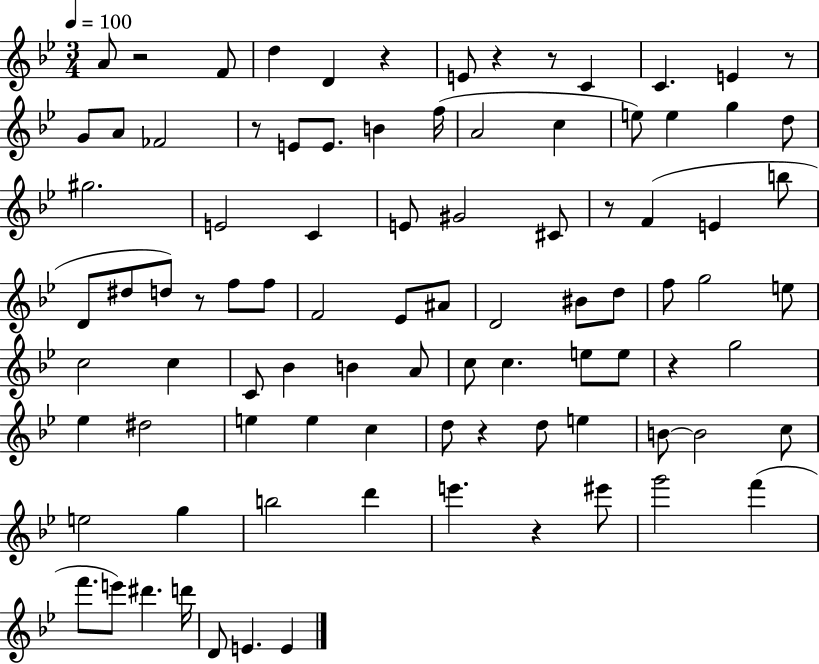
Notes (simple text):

A4/e R/h F4/e D5/q D4/q R/q E4/e R/q R/e C4/q C4/q. E4/q R/e G4/e A4/e Fb4/h R/e E4/e E4/e. B4/q F5/s A4/h C5/q E5/e E5/q G5/q D5/e G#5/h. E4/h C4/q E4/e G#4/h C#4/e R/e F4/q E4/q B5/e D4/e D#5/e D5/e R/e F5/e F5/e F4/h Eb4/e A#4/e D4/h B#4/e D5/e F5/e G5/h E5/e C5/h C5/q C4/e Bb4/q B4/q A4/e C5/e C5/q. E5/e E5/e R/q G5/h Eb5/q D#5/h E5/q E5/q C5/q D5/e R/q D5/e E5/q B4/e B4/h C5/e E5/h G5/q B5/h D6/q E6/q. R/q E#6/e G6/h F6/q F6/e. E6/e D#6/q. D6/s D4/e E4/q. E4/q